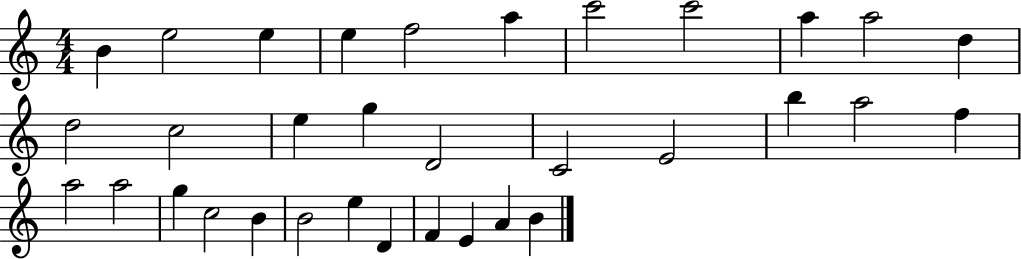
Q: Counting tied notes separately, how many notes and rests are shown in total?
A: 33